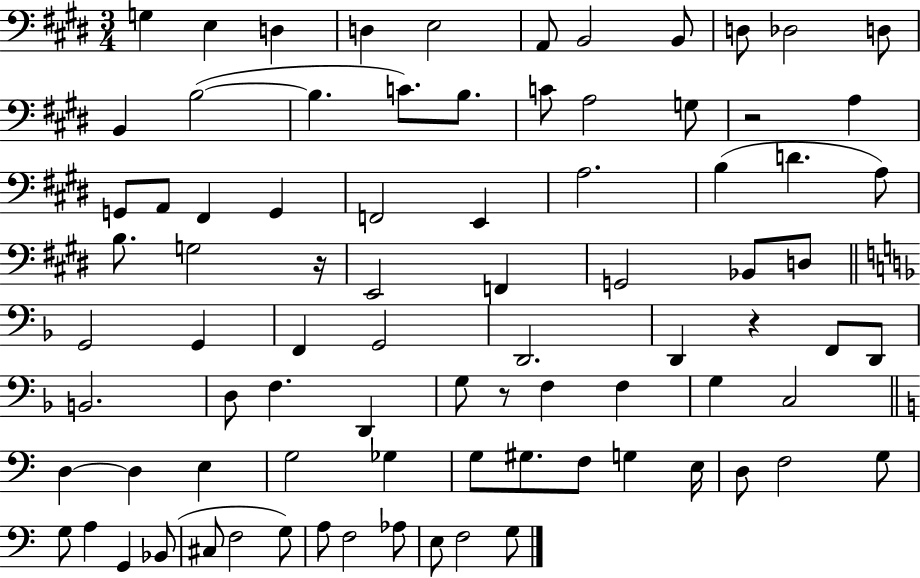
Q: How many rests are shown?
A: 4